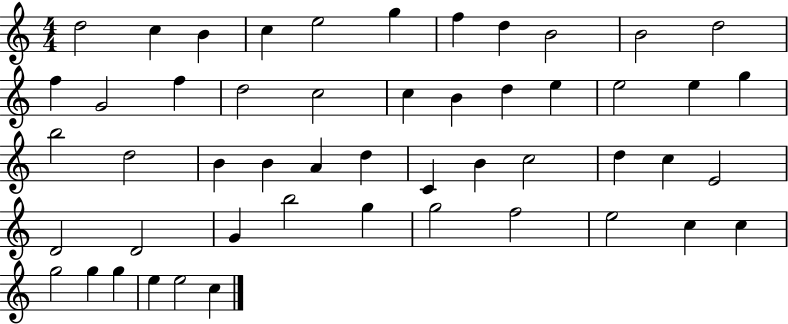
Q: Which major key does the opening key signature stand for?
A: C major